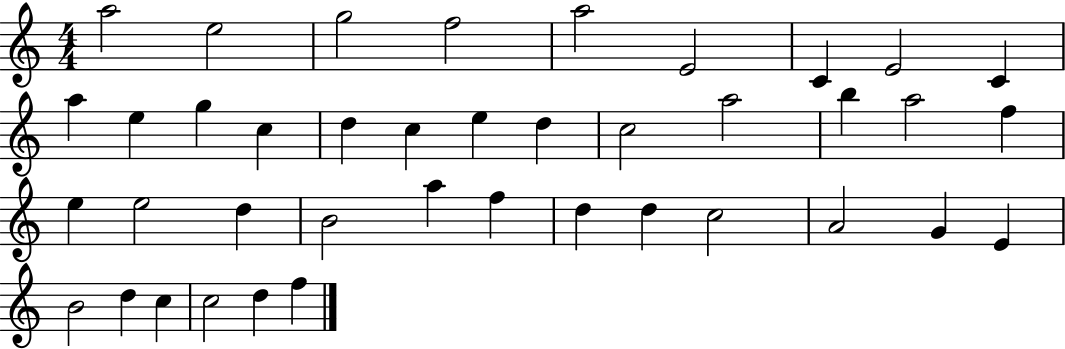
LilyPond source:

{
  \clef treble
  \numericTimeSignature
  \time 4/4
  \key c \major
  a''2 e''2 | g''2 f''2 | a''2 e'2 | c'4 e'2 c'4 | \break a''4 e''4 g''4 c''4 | d''4 c''4 e''4 d''4 | c''2 a''2 | b''4 a''2 f''4 | \break e''4 e''2 d''4 | b'2 a''4 f''4 | d''4 d''4 c''2 | a'2 g'4 e'4 | \break b'2 d''4 c''4 | c''2 d''4 f''4 | \bar "|."
}